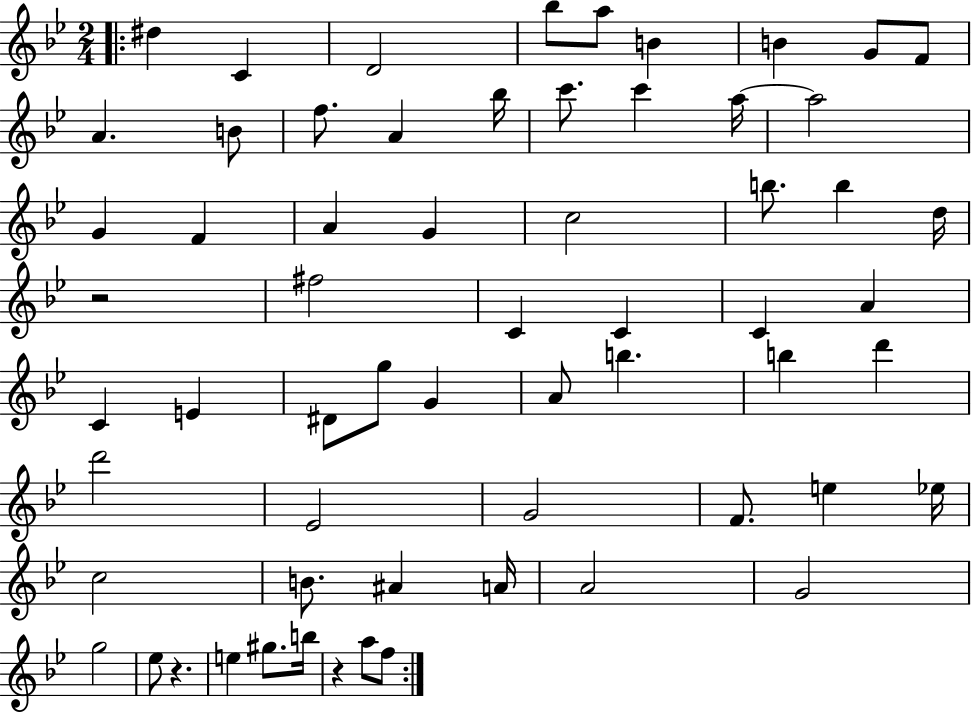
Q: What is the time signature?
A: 2/4